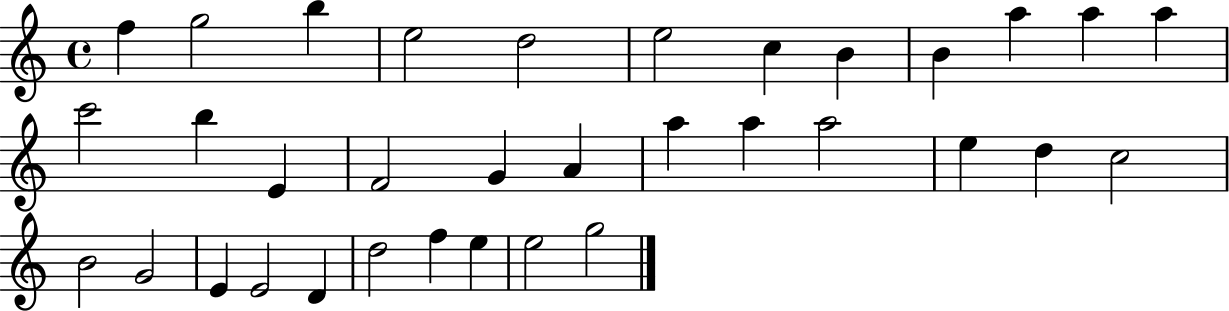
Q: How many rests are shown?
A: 0